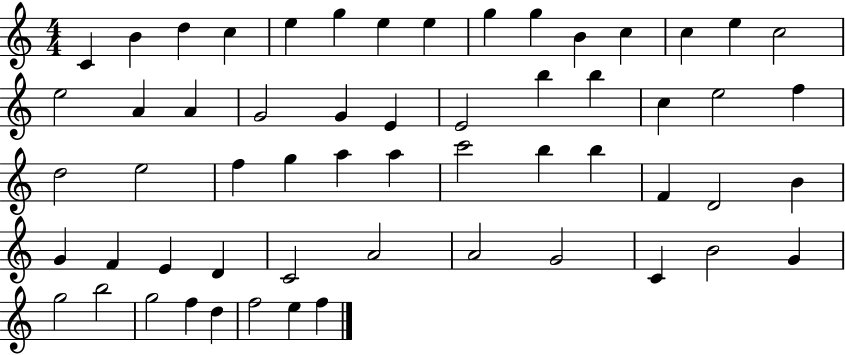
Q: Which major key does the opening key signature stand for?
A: C major